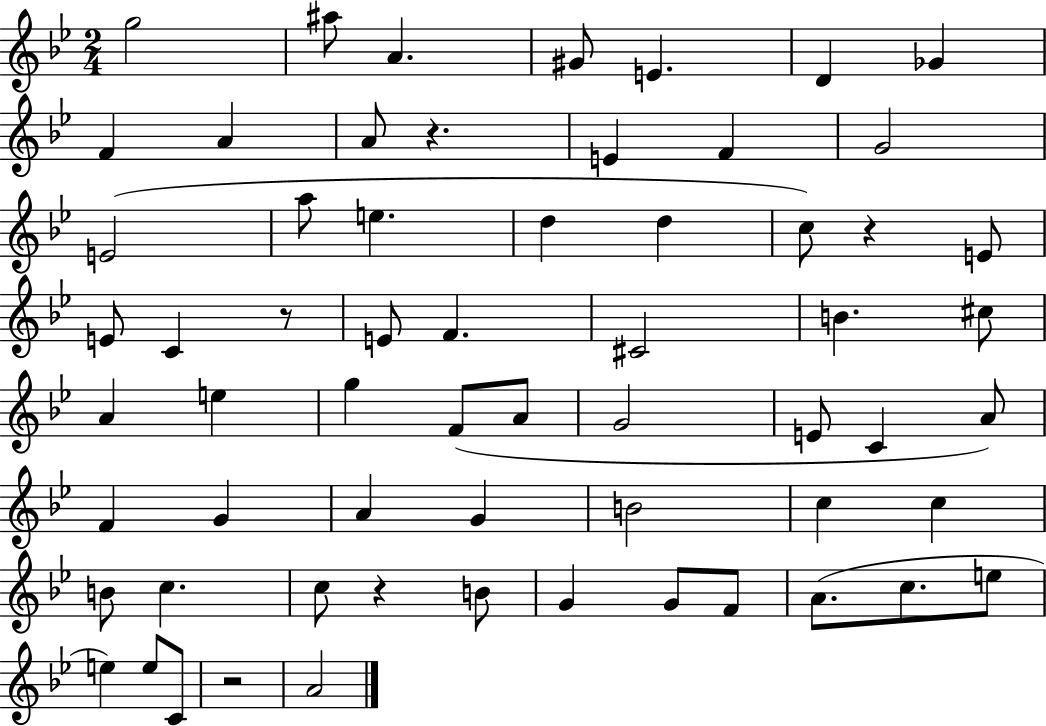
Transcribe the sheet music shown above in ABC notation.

X:1
T:
M:2/4
L:1/8
K:Bb
g4 | ^a =A3 | ^G =E3 | D2 _G2 |
F2 A2 | A z3 | =E2 F2 | G4 |
(=E4 | a =e3 | d2 d2 | c) z2 =E |
=E C2 z | =E F3 | ^C4 | =B3 ^c |
A2 =e2 | g2 (F A | G4 | =E C2 A) |
F2 G2 | A2 G2 | =B4 | c2 c2 |
=B c3 | c z2 =B | G2 G F | (A3/2 c3/2 =e |
=e2) =e C | z4 | A4 |]